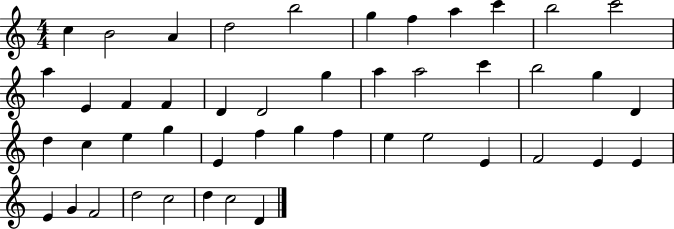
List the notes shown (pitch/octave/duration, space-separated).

C5/q B4/h A4/q D5/h B5/h G5/q F5/q A5/q C6/q B5/h C6/h A5/q E4/q F4/q F4/q D4/q D4/h G5/q A5/q A5/h C6/q B5/h G5/q D4/q D5/q C5/q E5/q G5/q E4/q F5/q G5/q F5/q E5/q E5/h E4/q F4/h E4/q E4/q E4/q G4/q F4/h D5/h C5/h D5/q C5/h D4/q